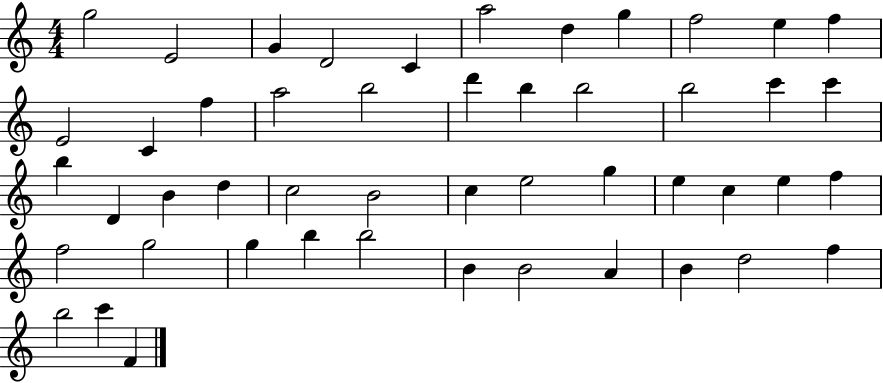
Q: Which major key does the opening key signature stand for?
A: C major